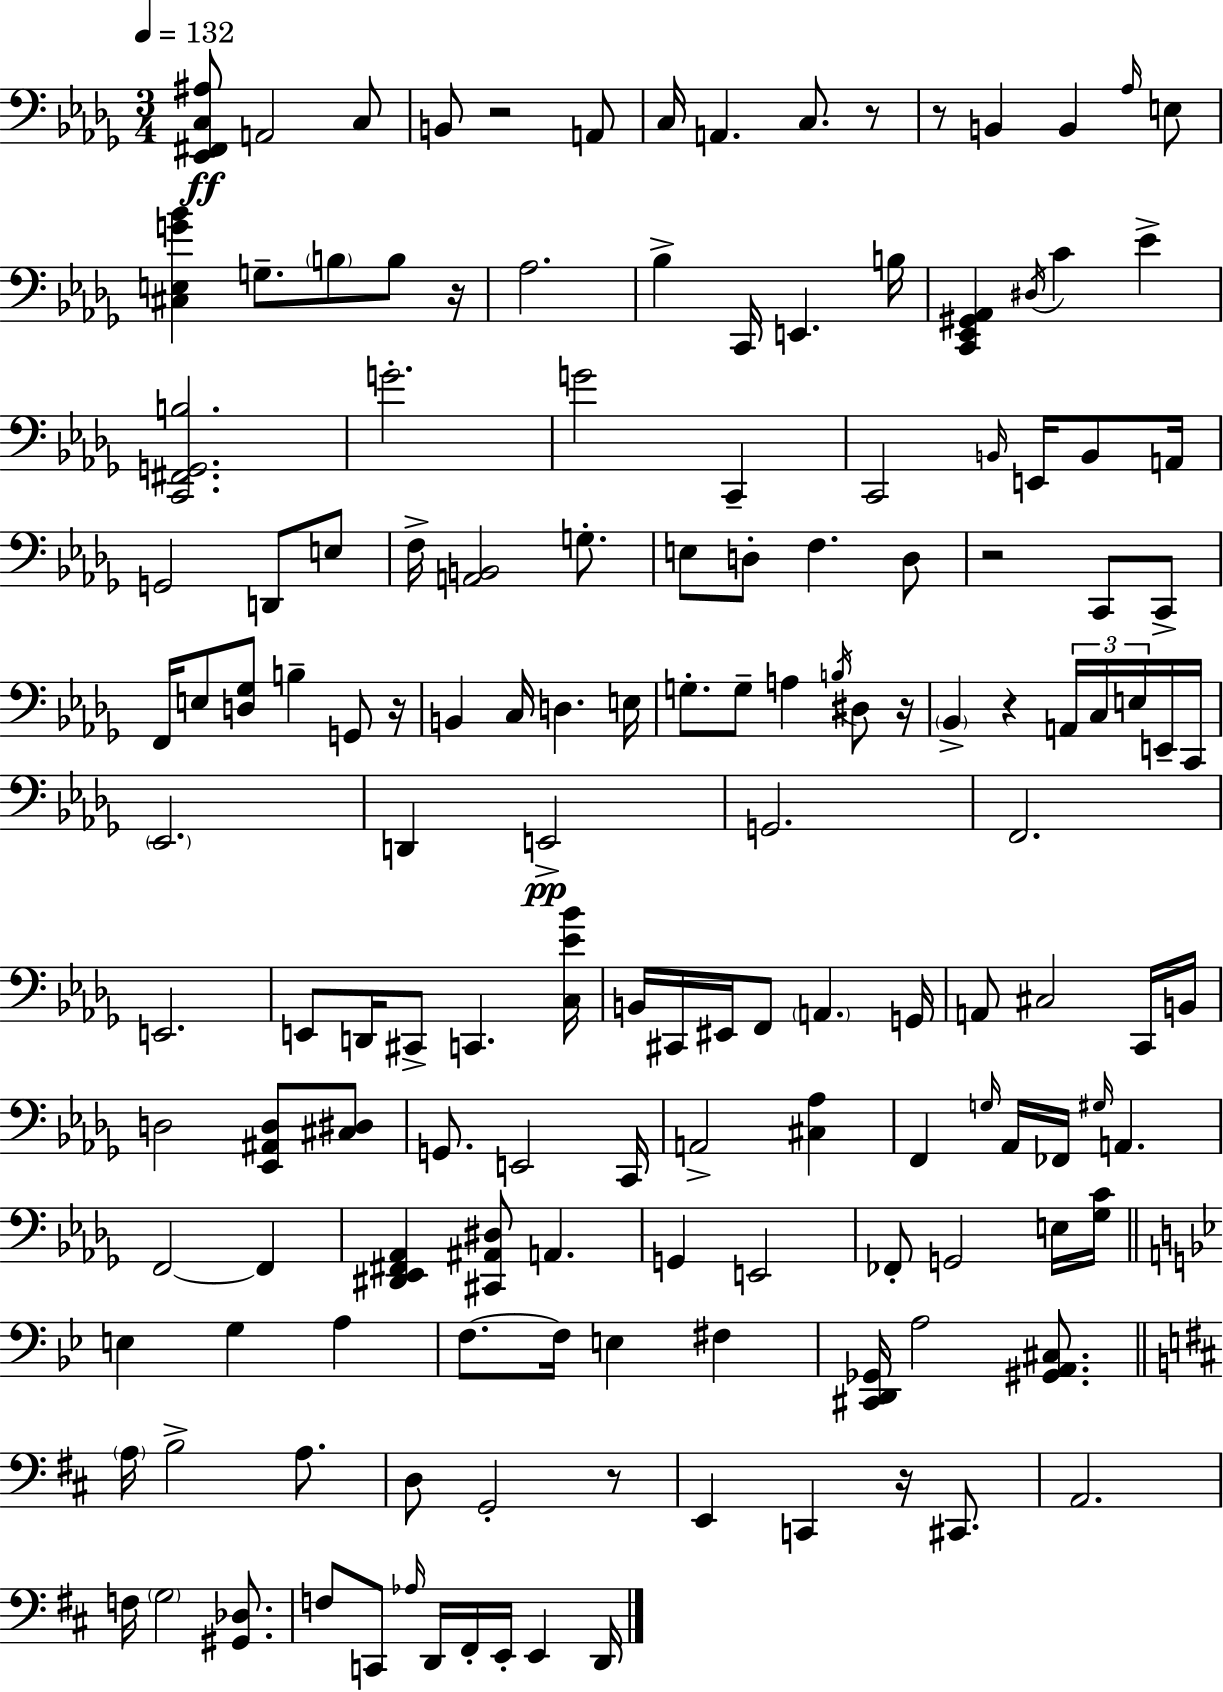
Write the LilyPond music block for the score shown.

{
  \clef bass
  \numericTimeSignature
  \time 3/4
  \key bes \minor
  \tempo 4 = 132
  <ees, fis, c ais>8\ff a,2 c8 | b,8 r2 a,8 | c16 a,4. c8. r8 | r8 b,4 b,4 \grace { aes16 } e8 | \break <cis e g' bes'>4 g8.-- \parenthesize b8 b8 r16 | aes2. | bes4-> c,16 e,4. b16 | <c, ees, gis, aes,>4 \acciaccatura { dis16 } c'4 ees'4-> | \break <c, fis, g, b>2. | g'2.-. | g'2 c,4-- | c,2 \grace { b,16 } e,16 b,8 a,16 | \break g,2 d,8 e8 | f16-> <a, b,>2 g8.-. | e8 d8-. f4. d8 | r2 c,8 c,8-> | \break f,16 e8 <d ges>8 b4-- g,8 r16 | b,4 c16 d4. e16 | g8.-. g8-- a4 \acciaccatura { b16 } dis8 r16 | \parenthesize bes,4-> r4 \tuplet 3/2 { a,16 c16 e16 } e,16-- c,16 | \break \parenthesize ees,2. | d,4 e,2->\pp | g,2. | f,2. | \break e,2. | e,8 d,16 cis,8-> c,4. <c ees' bes'>16 | b,16 cis,16 eis,16 f,8 \parenthesize a,4. g,16 | a,8 cis2 c,16 b,16 | \break d2 <ees, ais, d>8 <cis dis>8 | g,8. e,2 c,16 | a,2-> <cis aes>4 | f,4 \grace { g16 } aes,16 fes,16 \grace { gis16 } a,4. | \break f,2~ f,4 | <dis, ees, fis, aes,>4 <cis, ais, dis>8 a,4. | g,4 e,2 | fes,8-. g,2 e16 <ges c'>16 | \break \bar "||" \break \key g \minor e4 g4 a4 | f8.~ f16 e4 fis4 | <cis, d, ges,>16 a2 <gis, a, cis>8. | \bar "||" \break \key b \minor \parenthesize a16 b2-> a8. | d8 g,2-. r8 | e,4 c,4 r16 cis,8. | a,2. | \break f16 \parenthesize g2 <gis, des>8. | f8 c,8 \grace { aes16 } d,16 fis,16-. e,16-. e,4 d,16 | \bar "|."
}